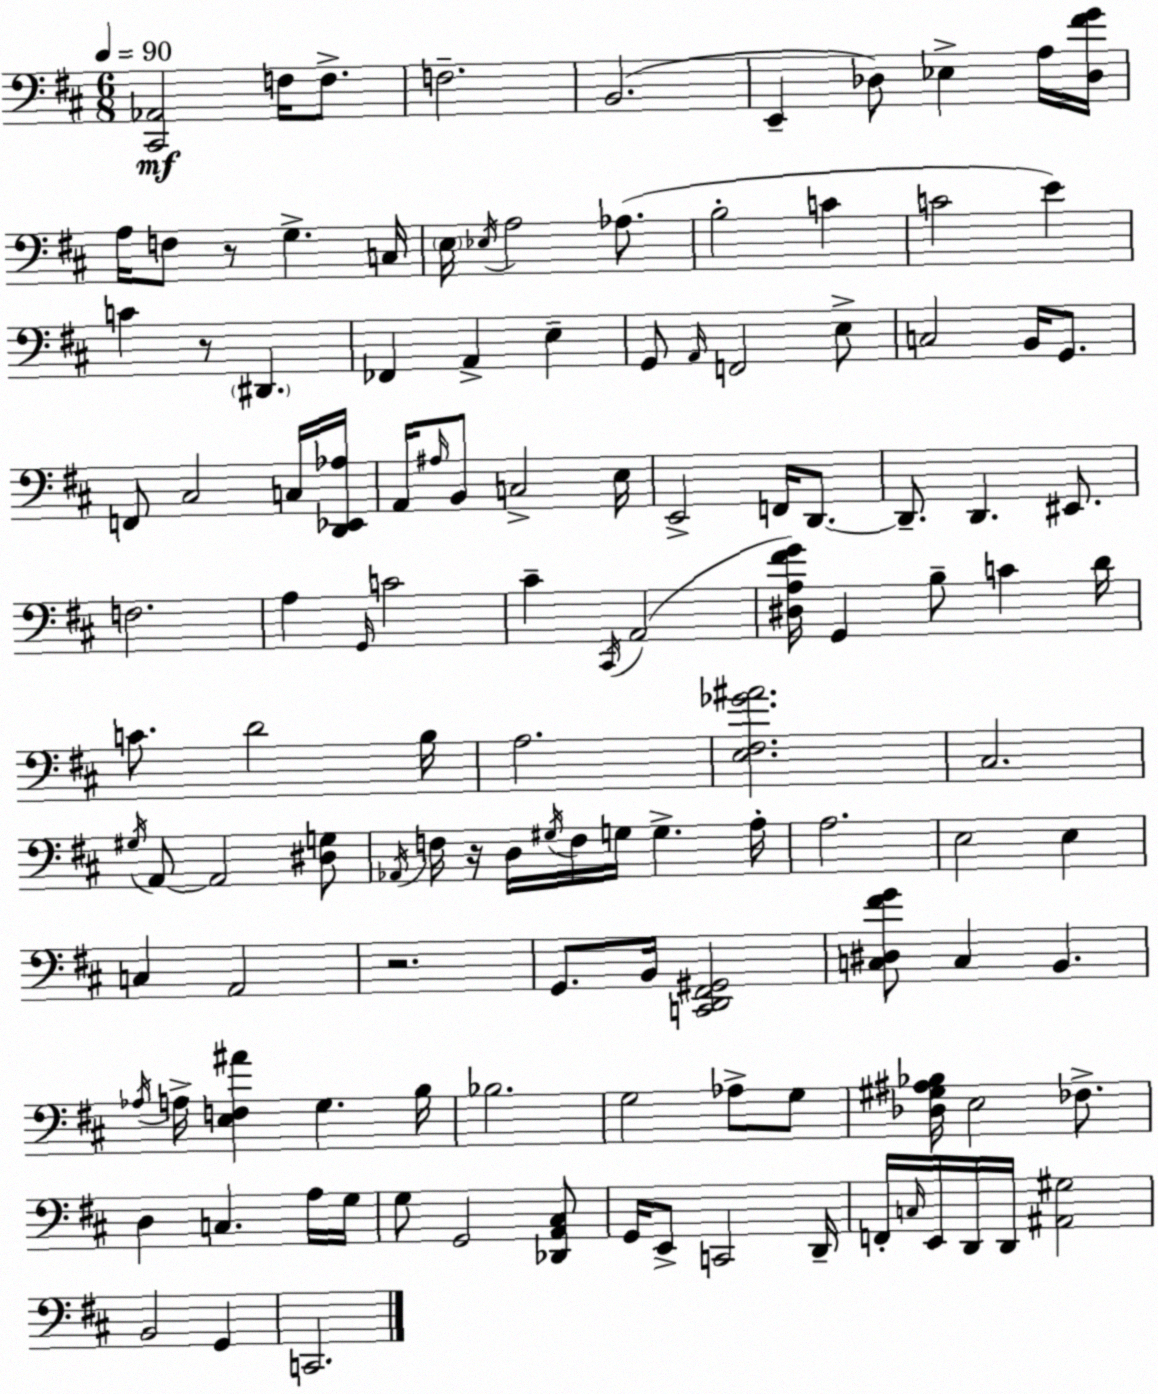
X:1
T:
M:6/8
L:1/8
Q:1/4=90
K:D clef=bass
!mf![C,,_A,,]4 =F,/2 !accent!=F,3/2 | !tenuto!=F,6 | (B,,6 | !tenuto!E,,2 _D,) !accent!_E,2 A,/2 [_D,FG]/2 |
A,/2 =F, z !accent!G,3 =C,/2 | E,/2 {/_E,/2} A,4 (_A,3/2 | .B,4 =C2 | =C4 E2) |
=C2 z ^D,,3 | _F,,2 !accent!A,,2 !tenuto!E,2 | G,, {A,,/2} =F,,4 !accent!E, | =C,4 B,,/2 G,,3/2 |
=F,, C,4 =C,/2 [D,,_E,,_A,]/2 | A,,/2 {^A,/2} B,, !accent!=C,4 E,/2 | !accent!E,,4 =F,,/2 D,,3/2- | !tenuto!D,,3/2 D,,3 ^E,,3/2 |
=F,6 | A,2 {G,,/2} =C4 | !tenuto!C2 {/C,,/2} (A,,4 | [^D,A,FG]/2) G,,2 !tenuto!B, =C2 =D/2 |
=C3/2 D4 B,/2 | A,6 | [E,F,_G^A]6 | C,6 |
{/^G,/2} A,,- A,,4 [^D,=G,] | {/_A,,/2} =F,/2 z/2 D,/2 {/^G,/2} =F,/2 =G,/2 !accent!=G,3 .=A,/2 | A,6 | E,4 E,2 |
=C,2 A,,4 | z6 | G,,3/2 B,,/2 [=C,,D,,F,,^G,,]4 | [=C,^D,FG] =C,2 B,,3 |
{/_A,/2} !accent!=A,/2 [E,=F,^A]2 G,3 B,/2 | _B,6 | G,4 !accent!_A, G, | [_D,^G,^A,_B,]/2 E,4 !accent!_F,3/2 |
D,2 =C,3 A,/2 G,/2 | G, G,,4 [_D,,A,,C,] | G,,/2 !accent!E,, =C,,4 !tenuto!D,,/2 | .=F,,/2 {=C,/2} E,,/2 D,,/2 D,,/2 [^A,,^G,]4 |
B,,4 G,,2 | =C,,6 |]